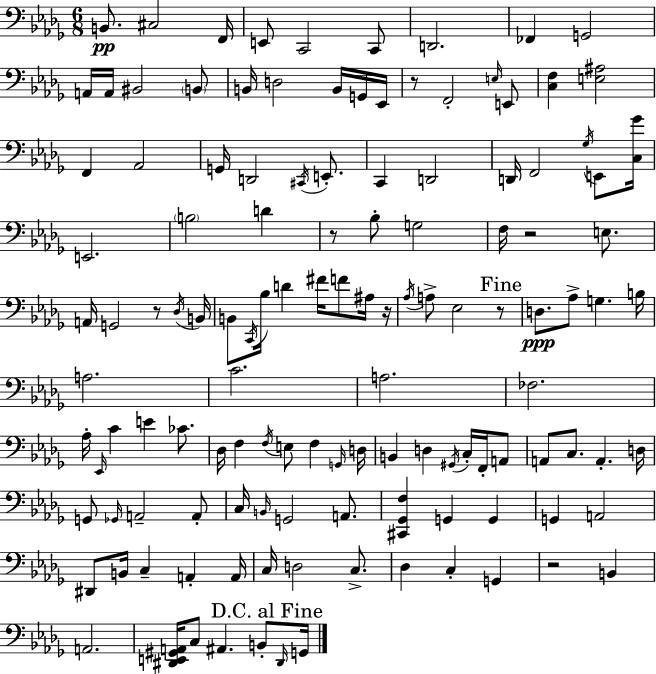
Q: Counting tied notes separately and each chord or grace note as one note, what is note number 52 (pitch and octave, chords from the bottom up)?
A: F#4